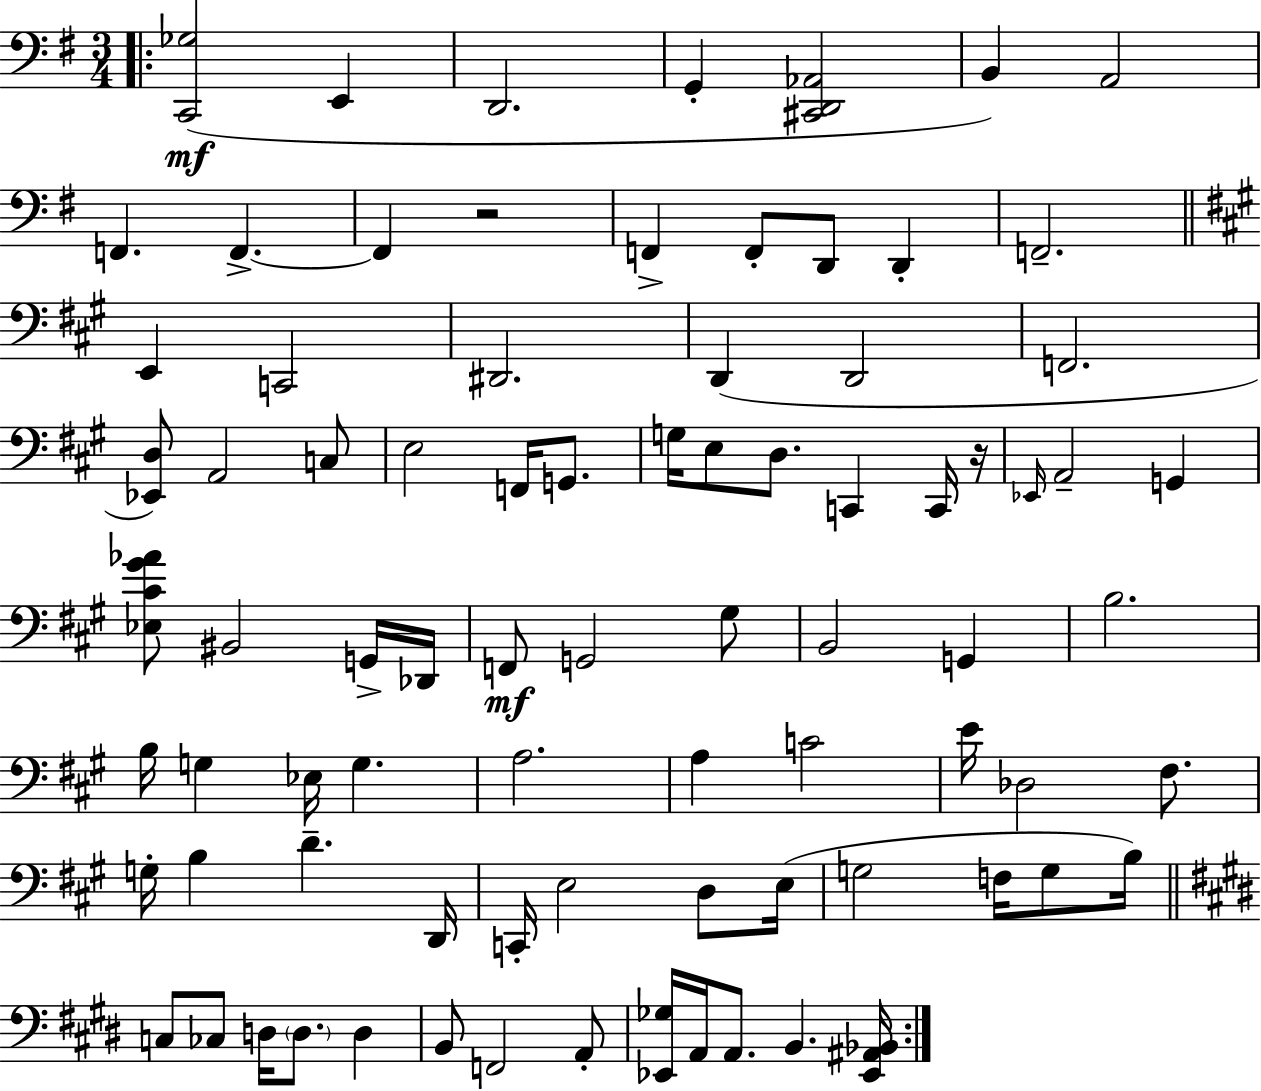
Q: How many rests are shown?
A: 2